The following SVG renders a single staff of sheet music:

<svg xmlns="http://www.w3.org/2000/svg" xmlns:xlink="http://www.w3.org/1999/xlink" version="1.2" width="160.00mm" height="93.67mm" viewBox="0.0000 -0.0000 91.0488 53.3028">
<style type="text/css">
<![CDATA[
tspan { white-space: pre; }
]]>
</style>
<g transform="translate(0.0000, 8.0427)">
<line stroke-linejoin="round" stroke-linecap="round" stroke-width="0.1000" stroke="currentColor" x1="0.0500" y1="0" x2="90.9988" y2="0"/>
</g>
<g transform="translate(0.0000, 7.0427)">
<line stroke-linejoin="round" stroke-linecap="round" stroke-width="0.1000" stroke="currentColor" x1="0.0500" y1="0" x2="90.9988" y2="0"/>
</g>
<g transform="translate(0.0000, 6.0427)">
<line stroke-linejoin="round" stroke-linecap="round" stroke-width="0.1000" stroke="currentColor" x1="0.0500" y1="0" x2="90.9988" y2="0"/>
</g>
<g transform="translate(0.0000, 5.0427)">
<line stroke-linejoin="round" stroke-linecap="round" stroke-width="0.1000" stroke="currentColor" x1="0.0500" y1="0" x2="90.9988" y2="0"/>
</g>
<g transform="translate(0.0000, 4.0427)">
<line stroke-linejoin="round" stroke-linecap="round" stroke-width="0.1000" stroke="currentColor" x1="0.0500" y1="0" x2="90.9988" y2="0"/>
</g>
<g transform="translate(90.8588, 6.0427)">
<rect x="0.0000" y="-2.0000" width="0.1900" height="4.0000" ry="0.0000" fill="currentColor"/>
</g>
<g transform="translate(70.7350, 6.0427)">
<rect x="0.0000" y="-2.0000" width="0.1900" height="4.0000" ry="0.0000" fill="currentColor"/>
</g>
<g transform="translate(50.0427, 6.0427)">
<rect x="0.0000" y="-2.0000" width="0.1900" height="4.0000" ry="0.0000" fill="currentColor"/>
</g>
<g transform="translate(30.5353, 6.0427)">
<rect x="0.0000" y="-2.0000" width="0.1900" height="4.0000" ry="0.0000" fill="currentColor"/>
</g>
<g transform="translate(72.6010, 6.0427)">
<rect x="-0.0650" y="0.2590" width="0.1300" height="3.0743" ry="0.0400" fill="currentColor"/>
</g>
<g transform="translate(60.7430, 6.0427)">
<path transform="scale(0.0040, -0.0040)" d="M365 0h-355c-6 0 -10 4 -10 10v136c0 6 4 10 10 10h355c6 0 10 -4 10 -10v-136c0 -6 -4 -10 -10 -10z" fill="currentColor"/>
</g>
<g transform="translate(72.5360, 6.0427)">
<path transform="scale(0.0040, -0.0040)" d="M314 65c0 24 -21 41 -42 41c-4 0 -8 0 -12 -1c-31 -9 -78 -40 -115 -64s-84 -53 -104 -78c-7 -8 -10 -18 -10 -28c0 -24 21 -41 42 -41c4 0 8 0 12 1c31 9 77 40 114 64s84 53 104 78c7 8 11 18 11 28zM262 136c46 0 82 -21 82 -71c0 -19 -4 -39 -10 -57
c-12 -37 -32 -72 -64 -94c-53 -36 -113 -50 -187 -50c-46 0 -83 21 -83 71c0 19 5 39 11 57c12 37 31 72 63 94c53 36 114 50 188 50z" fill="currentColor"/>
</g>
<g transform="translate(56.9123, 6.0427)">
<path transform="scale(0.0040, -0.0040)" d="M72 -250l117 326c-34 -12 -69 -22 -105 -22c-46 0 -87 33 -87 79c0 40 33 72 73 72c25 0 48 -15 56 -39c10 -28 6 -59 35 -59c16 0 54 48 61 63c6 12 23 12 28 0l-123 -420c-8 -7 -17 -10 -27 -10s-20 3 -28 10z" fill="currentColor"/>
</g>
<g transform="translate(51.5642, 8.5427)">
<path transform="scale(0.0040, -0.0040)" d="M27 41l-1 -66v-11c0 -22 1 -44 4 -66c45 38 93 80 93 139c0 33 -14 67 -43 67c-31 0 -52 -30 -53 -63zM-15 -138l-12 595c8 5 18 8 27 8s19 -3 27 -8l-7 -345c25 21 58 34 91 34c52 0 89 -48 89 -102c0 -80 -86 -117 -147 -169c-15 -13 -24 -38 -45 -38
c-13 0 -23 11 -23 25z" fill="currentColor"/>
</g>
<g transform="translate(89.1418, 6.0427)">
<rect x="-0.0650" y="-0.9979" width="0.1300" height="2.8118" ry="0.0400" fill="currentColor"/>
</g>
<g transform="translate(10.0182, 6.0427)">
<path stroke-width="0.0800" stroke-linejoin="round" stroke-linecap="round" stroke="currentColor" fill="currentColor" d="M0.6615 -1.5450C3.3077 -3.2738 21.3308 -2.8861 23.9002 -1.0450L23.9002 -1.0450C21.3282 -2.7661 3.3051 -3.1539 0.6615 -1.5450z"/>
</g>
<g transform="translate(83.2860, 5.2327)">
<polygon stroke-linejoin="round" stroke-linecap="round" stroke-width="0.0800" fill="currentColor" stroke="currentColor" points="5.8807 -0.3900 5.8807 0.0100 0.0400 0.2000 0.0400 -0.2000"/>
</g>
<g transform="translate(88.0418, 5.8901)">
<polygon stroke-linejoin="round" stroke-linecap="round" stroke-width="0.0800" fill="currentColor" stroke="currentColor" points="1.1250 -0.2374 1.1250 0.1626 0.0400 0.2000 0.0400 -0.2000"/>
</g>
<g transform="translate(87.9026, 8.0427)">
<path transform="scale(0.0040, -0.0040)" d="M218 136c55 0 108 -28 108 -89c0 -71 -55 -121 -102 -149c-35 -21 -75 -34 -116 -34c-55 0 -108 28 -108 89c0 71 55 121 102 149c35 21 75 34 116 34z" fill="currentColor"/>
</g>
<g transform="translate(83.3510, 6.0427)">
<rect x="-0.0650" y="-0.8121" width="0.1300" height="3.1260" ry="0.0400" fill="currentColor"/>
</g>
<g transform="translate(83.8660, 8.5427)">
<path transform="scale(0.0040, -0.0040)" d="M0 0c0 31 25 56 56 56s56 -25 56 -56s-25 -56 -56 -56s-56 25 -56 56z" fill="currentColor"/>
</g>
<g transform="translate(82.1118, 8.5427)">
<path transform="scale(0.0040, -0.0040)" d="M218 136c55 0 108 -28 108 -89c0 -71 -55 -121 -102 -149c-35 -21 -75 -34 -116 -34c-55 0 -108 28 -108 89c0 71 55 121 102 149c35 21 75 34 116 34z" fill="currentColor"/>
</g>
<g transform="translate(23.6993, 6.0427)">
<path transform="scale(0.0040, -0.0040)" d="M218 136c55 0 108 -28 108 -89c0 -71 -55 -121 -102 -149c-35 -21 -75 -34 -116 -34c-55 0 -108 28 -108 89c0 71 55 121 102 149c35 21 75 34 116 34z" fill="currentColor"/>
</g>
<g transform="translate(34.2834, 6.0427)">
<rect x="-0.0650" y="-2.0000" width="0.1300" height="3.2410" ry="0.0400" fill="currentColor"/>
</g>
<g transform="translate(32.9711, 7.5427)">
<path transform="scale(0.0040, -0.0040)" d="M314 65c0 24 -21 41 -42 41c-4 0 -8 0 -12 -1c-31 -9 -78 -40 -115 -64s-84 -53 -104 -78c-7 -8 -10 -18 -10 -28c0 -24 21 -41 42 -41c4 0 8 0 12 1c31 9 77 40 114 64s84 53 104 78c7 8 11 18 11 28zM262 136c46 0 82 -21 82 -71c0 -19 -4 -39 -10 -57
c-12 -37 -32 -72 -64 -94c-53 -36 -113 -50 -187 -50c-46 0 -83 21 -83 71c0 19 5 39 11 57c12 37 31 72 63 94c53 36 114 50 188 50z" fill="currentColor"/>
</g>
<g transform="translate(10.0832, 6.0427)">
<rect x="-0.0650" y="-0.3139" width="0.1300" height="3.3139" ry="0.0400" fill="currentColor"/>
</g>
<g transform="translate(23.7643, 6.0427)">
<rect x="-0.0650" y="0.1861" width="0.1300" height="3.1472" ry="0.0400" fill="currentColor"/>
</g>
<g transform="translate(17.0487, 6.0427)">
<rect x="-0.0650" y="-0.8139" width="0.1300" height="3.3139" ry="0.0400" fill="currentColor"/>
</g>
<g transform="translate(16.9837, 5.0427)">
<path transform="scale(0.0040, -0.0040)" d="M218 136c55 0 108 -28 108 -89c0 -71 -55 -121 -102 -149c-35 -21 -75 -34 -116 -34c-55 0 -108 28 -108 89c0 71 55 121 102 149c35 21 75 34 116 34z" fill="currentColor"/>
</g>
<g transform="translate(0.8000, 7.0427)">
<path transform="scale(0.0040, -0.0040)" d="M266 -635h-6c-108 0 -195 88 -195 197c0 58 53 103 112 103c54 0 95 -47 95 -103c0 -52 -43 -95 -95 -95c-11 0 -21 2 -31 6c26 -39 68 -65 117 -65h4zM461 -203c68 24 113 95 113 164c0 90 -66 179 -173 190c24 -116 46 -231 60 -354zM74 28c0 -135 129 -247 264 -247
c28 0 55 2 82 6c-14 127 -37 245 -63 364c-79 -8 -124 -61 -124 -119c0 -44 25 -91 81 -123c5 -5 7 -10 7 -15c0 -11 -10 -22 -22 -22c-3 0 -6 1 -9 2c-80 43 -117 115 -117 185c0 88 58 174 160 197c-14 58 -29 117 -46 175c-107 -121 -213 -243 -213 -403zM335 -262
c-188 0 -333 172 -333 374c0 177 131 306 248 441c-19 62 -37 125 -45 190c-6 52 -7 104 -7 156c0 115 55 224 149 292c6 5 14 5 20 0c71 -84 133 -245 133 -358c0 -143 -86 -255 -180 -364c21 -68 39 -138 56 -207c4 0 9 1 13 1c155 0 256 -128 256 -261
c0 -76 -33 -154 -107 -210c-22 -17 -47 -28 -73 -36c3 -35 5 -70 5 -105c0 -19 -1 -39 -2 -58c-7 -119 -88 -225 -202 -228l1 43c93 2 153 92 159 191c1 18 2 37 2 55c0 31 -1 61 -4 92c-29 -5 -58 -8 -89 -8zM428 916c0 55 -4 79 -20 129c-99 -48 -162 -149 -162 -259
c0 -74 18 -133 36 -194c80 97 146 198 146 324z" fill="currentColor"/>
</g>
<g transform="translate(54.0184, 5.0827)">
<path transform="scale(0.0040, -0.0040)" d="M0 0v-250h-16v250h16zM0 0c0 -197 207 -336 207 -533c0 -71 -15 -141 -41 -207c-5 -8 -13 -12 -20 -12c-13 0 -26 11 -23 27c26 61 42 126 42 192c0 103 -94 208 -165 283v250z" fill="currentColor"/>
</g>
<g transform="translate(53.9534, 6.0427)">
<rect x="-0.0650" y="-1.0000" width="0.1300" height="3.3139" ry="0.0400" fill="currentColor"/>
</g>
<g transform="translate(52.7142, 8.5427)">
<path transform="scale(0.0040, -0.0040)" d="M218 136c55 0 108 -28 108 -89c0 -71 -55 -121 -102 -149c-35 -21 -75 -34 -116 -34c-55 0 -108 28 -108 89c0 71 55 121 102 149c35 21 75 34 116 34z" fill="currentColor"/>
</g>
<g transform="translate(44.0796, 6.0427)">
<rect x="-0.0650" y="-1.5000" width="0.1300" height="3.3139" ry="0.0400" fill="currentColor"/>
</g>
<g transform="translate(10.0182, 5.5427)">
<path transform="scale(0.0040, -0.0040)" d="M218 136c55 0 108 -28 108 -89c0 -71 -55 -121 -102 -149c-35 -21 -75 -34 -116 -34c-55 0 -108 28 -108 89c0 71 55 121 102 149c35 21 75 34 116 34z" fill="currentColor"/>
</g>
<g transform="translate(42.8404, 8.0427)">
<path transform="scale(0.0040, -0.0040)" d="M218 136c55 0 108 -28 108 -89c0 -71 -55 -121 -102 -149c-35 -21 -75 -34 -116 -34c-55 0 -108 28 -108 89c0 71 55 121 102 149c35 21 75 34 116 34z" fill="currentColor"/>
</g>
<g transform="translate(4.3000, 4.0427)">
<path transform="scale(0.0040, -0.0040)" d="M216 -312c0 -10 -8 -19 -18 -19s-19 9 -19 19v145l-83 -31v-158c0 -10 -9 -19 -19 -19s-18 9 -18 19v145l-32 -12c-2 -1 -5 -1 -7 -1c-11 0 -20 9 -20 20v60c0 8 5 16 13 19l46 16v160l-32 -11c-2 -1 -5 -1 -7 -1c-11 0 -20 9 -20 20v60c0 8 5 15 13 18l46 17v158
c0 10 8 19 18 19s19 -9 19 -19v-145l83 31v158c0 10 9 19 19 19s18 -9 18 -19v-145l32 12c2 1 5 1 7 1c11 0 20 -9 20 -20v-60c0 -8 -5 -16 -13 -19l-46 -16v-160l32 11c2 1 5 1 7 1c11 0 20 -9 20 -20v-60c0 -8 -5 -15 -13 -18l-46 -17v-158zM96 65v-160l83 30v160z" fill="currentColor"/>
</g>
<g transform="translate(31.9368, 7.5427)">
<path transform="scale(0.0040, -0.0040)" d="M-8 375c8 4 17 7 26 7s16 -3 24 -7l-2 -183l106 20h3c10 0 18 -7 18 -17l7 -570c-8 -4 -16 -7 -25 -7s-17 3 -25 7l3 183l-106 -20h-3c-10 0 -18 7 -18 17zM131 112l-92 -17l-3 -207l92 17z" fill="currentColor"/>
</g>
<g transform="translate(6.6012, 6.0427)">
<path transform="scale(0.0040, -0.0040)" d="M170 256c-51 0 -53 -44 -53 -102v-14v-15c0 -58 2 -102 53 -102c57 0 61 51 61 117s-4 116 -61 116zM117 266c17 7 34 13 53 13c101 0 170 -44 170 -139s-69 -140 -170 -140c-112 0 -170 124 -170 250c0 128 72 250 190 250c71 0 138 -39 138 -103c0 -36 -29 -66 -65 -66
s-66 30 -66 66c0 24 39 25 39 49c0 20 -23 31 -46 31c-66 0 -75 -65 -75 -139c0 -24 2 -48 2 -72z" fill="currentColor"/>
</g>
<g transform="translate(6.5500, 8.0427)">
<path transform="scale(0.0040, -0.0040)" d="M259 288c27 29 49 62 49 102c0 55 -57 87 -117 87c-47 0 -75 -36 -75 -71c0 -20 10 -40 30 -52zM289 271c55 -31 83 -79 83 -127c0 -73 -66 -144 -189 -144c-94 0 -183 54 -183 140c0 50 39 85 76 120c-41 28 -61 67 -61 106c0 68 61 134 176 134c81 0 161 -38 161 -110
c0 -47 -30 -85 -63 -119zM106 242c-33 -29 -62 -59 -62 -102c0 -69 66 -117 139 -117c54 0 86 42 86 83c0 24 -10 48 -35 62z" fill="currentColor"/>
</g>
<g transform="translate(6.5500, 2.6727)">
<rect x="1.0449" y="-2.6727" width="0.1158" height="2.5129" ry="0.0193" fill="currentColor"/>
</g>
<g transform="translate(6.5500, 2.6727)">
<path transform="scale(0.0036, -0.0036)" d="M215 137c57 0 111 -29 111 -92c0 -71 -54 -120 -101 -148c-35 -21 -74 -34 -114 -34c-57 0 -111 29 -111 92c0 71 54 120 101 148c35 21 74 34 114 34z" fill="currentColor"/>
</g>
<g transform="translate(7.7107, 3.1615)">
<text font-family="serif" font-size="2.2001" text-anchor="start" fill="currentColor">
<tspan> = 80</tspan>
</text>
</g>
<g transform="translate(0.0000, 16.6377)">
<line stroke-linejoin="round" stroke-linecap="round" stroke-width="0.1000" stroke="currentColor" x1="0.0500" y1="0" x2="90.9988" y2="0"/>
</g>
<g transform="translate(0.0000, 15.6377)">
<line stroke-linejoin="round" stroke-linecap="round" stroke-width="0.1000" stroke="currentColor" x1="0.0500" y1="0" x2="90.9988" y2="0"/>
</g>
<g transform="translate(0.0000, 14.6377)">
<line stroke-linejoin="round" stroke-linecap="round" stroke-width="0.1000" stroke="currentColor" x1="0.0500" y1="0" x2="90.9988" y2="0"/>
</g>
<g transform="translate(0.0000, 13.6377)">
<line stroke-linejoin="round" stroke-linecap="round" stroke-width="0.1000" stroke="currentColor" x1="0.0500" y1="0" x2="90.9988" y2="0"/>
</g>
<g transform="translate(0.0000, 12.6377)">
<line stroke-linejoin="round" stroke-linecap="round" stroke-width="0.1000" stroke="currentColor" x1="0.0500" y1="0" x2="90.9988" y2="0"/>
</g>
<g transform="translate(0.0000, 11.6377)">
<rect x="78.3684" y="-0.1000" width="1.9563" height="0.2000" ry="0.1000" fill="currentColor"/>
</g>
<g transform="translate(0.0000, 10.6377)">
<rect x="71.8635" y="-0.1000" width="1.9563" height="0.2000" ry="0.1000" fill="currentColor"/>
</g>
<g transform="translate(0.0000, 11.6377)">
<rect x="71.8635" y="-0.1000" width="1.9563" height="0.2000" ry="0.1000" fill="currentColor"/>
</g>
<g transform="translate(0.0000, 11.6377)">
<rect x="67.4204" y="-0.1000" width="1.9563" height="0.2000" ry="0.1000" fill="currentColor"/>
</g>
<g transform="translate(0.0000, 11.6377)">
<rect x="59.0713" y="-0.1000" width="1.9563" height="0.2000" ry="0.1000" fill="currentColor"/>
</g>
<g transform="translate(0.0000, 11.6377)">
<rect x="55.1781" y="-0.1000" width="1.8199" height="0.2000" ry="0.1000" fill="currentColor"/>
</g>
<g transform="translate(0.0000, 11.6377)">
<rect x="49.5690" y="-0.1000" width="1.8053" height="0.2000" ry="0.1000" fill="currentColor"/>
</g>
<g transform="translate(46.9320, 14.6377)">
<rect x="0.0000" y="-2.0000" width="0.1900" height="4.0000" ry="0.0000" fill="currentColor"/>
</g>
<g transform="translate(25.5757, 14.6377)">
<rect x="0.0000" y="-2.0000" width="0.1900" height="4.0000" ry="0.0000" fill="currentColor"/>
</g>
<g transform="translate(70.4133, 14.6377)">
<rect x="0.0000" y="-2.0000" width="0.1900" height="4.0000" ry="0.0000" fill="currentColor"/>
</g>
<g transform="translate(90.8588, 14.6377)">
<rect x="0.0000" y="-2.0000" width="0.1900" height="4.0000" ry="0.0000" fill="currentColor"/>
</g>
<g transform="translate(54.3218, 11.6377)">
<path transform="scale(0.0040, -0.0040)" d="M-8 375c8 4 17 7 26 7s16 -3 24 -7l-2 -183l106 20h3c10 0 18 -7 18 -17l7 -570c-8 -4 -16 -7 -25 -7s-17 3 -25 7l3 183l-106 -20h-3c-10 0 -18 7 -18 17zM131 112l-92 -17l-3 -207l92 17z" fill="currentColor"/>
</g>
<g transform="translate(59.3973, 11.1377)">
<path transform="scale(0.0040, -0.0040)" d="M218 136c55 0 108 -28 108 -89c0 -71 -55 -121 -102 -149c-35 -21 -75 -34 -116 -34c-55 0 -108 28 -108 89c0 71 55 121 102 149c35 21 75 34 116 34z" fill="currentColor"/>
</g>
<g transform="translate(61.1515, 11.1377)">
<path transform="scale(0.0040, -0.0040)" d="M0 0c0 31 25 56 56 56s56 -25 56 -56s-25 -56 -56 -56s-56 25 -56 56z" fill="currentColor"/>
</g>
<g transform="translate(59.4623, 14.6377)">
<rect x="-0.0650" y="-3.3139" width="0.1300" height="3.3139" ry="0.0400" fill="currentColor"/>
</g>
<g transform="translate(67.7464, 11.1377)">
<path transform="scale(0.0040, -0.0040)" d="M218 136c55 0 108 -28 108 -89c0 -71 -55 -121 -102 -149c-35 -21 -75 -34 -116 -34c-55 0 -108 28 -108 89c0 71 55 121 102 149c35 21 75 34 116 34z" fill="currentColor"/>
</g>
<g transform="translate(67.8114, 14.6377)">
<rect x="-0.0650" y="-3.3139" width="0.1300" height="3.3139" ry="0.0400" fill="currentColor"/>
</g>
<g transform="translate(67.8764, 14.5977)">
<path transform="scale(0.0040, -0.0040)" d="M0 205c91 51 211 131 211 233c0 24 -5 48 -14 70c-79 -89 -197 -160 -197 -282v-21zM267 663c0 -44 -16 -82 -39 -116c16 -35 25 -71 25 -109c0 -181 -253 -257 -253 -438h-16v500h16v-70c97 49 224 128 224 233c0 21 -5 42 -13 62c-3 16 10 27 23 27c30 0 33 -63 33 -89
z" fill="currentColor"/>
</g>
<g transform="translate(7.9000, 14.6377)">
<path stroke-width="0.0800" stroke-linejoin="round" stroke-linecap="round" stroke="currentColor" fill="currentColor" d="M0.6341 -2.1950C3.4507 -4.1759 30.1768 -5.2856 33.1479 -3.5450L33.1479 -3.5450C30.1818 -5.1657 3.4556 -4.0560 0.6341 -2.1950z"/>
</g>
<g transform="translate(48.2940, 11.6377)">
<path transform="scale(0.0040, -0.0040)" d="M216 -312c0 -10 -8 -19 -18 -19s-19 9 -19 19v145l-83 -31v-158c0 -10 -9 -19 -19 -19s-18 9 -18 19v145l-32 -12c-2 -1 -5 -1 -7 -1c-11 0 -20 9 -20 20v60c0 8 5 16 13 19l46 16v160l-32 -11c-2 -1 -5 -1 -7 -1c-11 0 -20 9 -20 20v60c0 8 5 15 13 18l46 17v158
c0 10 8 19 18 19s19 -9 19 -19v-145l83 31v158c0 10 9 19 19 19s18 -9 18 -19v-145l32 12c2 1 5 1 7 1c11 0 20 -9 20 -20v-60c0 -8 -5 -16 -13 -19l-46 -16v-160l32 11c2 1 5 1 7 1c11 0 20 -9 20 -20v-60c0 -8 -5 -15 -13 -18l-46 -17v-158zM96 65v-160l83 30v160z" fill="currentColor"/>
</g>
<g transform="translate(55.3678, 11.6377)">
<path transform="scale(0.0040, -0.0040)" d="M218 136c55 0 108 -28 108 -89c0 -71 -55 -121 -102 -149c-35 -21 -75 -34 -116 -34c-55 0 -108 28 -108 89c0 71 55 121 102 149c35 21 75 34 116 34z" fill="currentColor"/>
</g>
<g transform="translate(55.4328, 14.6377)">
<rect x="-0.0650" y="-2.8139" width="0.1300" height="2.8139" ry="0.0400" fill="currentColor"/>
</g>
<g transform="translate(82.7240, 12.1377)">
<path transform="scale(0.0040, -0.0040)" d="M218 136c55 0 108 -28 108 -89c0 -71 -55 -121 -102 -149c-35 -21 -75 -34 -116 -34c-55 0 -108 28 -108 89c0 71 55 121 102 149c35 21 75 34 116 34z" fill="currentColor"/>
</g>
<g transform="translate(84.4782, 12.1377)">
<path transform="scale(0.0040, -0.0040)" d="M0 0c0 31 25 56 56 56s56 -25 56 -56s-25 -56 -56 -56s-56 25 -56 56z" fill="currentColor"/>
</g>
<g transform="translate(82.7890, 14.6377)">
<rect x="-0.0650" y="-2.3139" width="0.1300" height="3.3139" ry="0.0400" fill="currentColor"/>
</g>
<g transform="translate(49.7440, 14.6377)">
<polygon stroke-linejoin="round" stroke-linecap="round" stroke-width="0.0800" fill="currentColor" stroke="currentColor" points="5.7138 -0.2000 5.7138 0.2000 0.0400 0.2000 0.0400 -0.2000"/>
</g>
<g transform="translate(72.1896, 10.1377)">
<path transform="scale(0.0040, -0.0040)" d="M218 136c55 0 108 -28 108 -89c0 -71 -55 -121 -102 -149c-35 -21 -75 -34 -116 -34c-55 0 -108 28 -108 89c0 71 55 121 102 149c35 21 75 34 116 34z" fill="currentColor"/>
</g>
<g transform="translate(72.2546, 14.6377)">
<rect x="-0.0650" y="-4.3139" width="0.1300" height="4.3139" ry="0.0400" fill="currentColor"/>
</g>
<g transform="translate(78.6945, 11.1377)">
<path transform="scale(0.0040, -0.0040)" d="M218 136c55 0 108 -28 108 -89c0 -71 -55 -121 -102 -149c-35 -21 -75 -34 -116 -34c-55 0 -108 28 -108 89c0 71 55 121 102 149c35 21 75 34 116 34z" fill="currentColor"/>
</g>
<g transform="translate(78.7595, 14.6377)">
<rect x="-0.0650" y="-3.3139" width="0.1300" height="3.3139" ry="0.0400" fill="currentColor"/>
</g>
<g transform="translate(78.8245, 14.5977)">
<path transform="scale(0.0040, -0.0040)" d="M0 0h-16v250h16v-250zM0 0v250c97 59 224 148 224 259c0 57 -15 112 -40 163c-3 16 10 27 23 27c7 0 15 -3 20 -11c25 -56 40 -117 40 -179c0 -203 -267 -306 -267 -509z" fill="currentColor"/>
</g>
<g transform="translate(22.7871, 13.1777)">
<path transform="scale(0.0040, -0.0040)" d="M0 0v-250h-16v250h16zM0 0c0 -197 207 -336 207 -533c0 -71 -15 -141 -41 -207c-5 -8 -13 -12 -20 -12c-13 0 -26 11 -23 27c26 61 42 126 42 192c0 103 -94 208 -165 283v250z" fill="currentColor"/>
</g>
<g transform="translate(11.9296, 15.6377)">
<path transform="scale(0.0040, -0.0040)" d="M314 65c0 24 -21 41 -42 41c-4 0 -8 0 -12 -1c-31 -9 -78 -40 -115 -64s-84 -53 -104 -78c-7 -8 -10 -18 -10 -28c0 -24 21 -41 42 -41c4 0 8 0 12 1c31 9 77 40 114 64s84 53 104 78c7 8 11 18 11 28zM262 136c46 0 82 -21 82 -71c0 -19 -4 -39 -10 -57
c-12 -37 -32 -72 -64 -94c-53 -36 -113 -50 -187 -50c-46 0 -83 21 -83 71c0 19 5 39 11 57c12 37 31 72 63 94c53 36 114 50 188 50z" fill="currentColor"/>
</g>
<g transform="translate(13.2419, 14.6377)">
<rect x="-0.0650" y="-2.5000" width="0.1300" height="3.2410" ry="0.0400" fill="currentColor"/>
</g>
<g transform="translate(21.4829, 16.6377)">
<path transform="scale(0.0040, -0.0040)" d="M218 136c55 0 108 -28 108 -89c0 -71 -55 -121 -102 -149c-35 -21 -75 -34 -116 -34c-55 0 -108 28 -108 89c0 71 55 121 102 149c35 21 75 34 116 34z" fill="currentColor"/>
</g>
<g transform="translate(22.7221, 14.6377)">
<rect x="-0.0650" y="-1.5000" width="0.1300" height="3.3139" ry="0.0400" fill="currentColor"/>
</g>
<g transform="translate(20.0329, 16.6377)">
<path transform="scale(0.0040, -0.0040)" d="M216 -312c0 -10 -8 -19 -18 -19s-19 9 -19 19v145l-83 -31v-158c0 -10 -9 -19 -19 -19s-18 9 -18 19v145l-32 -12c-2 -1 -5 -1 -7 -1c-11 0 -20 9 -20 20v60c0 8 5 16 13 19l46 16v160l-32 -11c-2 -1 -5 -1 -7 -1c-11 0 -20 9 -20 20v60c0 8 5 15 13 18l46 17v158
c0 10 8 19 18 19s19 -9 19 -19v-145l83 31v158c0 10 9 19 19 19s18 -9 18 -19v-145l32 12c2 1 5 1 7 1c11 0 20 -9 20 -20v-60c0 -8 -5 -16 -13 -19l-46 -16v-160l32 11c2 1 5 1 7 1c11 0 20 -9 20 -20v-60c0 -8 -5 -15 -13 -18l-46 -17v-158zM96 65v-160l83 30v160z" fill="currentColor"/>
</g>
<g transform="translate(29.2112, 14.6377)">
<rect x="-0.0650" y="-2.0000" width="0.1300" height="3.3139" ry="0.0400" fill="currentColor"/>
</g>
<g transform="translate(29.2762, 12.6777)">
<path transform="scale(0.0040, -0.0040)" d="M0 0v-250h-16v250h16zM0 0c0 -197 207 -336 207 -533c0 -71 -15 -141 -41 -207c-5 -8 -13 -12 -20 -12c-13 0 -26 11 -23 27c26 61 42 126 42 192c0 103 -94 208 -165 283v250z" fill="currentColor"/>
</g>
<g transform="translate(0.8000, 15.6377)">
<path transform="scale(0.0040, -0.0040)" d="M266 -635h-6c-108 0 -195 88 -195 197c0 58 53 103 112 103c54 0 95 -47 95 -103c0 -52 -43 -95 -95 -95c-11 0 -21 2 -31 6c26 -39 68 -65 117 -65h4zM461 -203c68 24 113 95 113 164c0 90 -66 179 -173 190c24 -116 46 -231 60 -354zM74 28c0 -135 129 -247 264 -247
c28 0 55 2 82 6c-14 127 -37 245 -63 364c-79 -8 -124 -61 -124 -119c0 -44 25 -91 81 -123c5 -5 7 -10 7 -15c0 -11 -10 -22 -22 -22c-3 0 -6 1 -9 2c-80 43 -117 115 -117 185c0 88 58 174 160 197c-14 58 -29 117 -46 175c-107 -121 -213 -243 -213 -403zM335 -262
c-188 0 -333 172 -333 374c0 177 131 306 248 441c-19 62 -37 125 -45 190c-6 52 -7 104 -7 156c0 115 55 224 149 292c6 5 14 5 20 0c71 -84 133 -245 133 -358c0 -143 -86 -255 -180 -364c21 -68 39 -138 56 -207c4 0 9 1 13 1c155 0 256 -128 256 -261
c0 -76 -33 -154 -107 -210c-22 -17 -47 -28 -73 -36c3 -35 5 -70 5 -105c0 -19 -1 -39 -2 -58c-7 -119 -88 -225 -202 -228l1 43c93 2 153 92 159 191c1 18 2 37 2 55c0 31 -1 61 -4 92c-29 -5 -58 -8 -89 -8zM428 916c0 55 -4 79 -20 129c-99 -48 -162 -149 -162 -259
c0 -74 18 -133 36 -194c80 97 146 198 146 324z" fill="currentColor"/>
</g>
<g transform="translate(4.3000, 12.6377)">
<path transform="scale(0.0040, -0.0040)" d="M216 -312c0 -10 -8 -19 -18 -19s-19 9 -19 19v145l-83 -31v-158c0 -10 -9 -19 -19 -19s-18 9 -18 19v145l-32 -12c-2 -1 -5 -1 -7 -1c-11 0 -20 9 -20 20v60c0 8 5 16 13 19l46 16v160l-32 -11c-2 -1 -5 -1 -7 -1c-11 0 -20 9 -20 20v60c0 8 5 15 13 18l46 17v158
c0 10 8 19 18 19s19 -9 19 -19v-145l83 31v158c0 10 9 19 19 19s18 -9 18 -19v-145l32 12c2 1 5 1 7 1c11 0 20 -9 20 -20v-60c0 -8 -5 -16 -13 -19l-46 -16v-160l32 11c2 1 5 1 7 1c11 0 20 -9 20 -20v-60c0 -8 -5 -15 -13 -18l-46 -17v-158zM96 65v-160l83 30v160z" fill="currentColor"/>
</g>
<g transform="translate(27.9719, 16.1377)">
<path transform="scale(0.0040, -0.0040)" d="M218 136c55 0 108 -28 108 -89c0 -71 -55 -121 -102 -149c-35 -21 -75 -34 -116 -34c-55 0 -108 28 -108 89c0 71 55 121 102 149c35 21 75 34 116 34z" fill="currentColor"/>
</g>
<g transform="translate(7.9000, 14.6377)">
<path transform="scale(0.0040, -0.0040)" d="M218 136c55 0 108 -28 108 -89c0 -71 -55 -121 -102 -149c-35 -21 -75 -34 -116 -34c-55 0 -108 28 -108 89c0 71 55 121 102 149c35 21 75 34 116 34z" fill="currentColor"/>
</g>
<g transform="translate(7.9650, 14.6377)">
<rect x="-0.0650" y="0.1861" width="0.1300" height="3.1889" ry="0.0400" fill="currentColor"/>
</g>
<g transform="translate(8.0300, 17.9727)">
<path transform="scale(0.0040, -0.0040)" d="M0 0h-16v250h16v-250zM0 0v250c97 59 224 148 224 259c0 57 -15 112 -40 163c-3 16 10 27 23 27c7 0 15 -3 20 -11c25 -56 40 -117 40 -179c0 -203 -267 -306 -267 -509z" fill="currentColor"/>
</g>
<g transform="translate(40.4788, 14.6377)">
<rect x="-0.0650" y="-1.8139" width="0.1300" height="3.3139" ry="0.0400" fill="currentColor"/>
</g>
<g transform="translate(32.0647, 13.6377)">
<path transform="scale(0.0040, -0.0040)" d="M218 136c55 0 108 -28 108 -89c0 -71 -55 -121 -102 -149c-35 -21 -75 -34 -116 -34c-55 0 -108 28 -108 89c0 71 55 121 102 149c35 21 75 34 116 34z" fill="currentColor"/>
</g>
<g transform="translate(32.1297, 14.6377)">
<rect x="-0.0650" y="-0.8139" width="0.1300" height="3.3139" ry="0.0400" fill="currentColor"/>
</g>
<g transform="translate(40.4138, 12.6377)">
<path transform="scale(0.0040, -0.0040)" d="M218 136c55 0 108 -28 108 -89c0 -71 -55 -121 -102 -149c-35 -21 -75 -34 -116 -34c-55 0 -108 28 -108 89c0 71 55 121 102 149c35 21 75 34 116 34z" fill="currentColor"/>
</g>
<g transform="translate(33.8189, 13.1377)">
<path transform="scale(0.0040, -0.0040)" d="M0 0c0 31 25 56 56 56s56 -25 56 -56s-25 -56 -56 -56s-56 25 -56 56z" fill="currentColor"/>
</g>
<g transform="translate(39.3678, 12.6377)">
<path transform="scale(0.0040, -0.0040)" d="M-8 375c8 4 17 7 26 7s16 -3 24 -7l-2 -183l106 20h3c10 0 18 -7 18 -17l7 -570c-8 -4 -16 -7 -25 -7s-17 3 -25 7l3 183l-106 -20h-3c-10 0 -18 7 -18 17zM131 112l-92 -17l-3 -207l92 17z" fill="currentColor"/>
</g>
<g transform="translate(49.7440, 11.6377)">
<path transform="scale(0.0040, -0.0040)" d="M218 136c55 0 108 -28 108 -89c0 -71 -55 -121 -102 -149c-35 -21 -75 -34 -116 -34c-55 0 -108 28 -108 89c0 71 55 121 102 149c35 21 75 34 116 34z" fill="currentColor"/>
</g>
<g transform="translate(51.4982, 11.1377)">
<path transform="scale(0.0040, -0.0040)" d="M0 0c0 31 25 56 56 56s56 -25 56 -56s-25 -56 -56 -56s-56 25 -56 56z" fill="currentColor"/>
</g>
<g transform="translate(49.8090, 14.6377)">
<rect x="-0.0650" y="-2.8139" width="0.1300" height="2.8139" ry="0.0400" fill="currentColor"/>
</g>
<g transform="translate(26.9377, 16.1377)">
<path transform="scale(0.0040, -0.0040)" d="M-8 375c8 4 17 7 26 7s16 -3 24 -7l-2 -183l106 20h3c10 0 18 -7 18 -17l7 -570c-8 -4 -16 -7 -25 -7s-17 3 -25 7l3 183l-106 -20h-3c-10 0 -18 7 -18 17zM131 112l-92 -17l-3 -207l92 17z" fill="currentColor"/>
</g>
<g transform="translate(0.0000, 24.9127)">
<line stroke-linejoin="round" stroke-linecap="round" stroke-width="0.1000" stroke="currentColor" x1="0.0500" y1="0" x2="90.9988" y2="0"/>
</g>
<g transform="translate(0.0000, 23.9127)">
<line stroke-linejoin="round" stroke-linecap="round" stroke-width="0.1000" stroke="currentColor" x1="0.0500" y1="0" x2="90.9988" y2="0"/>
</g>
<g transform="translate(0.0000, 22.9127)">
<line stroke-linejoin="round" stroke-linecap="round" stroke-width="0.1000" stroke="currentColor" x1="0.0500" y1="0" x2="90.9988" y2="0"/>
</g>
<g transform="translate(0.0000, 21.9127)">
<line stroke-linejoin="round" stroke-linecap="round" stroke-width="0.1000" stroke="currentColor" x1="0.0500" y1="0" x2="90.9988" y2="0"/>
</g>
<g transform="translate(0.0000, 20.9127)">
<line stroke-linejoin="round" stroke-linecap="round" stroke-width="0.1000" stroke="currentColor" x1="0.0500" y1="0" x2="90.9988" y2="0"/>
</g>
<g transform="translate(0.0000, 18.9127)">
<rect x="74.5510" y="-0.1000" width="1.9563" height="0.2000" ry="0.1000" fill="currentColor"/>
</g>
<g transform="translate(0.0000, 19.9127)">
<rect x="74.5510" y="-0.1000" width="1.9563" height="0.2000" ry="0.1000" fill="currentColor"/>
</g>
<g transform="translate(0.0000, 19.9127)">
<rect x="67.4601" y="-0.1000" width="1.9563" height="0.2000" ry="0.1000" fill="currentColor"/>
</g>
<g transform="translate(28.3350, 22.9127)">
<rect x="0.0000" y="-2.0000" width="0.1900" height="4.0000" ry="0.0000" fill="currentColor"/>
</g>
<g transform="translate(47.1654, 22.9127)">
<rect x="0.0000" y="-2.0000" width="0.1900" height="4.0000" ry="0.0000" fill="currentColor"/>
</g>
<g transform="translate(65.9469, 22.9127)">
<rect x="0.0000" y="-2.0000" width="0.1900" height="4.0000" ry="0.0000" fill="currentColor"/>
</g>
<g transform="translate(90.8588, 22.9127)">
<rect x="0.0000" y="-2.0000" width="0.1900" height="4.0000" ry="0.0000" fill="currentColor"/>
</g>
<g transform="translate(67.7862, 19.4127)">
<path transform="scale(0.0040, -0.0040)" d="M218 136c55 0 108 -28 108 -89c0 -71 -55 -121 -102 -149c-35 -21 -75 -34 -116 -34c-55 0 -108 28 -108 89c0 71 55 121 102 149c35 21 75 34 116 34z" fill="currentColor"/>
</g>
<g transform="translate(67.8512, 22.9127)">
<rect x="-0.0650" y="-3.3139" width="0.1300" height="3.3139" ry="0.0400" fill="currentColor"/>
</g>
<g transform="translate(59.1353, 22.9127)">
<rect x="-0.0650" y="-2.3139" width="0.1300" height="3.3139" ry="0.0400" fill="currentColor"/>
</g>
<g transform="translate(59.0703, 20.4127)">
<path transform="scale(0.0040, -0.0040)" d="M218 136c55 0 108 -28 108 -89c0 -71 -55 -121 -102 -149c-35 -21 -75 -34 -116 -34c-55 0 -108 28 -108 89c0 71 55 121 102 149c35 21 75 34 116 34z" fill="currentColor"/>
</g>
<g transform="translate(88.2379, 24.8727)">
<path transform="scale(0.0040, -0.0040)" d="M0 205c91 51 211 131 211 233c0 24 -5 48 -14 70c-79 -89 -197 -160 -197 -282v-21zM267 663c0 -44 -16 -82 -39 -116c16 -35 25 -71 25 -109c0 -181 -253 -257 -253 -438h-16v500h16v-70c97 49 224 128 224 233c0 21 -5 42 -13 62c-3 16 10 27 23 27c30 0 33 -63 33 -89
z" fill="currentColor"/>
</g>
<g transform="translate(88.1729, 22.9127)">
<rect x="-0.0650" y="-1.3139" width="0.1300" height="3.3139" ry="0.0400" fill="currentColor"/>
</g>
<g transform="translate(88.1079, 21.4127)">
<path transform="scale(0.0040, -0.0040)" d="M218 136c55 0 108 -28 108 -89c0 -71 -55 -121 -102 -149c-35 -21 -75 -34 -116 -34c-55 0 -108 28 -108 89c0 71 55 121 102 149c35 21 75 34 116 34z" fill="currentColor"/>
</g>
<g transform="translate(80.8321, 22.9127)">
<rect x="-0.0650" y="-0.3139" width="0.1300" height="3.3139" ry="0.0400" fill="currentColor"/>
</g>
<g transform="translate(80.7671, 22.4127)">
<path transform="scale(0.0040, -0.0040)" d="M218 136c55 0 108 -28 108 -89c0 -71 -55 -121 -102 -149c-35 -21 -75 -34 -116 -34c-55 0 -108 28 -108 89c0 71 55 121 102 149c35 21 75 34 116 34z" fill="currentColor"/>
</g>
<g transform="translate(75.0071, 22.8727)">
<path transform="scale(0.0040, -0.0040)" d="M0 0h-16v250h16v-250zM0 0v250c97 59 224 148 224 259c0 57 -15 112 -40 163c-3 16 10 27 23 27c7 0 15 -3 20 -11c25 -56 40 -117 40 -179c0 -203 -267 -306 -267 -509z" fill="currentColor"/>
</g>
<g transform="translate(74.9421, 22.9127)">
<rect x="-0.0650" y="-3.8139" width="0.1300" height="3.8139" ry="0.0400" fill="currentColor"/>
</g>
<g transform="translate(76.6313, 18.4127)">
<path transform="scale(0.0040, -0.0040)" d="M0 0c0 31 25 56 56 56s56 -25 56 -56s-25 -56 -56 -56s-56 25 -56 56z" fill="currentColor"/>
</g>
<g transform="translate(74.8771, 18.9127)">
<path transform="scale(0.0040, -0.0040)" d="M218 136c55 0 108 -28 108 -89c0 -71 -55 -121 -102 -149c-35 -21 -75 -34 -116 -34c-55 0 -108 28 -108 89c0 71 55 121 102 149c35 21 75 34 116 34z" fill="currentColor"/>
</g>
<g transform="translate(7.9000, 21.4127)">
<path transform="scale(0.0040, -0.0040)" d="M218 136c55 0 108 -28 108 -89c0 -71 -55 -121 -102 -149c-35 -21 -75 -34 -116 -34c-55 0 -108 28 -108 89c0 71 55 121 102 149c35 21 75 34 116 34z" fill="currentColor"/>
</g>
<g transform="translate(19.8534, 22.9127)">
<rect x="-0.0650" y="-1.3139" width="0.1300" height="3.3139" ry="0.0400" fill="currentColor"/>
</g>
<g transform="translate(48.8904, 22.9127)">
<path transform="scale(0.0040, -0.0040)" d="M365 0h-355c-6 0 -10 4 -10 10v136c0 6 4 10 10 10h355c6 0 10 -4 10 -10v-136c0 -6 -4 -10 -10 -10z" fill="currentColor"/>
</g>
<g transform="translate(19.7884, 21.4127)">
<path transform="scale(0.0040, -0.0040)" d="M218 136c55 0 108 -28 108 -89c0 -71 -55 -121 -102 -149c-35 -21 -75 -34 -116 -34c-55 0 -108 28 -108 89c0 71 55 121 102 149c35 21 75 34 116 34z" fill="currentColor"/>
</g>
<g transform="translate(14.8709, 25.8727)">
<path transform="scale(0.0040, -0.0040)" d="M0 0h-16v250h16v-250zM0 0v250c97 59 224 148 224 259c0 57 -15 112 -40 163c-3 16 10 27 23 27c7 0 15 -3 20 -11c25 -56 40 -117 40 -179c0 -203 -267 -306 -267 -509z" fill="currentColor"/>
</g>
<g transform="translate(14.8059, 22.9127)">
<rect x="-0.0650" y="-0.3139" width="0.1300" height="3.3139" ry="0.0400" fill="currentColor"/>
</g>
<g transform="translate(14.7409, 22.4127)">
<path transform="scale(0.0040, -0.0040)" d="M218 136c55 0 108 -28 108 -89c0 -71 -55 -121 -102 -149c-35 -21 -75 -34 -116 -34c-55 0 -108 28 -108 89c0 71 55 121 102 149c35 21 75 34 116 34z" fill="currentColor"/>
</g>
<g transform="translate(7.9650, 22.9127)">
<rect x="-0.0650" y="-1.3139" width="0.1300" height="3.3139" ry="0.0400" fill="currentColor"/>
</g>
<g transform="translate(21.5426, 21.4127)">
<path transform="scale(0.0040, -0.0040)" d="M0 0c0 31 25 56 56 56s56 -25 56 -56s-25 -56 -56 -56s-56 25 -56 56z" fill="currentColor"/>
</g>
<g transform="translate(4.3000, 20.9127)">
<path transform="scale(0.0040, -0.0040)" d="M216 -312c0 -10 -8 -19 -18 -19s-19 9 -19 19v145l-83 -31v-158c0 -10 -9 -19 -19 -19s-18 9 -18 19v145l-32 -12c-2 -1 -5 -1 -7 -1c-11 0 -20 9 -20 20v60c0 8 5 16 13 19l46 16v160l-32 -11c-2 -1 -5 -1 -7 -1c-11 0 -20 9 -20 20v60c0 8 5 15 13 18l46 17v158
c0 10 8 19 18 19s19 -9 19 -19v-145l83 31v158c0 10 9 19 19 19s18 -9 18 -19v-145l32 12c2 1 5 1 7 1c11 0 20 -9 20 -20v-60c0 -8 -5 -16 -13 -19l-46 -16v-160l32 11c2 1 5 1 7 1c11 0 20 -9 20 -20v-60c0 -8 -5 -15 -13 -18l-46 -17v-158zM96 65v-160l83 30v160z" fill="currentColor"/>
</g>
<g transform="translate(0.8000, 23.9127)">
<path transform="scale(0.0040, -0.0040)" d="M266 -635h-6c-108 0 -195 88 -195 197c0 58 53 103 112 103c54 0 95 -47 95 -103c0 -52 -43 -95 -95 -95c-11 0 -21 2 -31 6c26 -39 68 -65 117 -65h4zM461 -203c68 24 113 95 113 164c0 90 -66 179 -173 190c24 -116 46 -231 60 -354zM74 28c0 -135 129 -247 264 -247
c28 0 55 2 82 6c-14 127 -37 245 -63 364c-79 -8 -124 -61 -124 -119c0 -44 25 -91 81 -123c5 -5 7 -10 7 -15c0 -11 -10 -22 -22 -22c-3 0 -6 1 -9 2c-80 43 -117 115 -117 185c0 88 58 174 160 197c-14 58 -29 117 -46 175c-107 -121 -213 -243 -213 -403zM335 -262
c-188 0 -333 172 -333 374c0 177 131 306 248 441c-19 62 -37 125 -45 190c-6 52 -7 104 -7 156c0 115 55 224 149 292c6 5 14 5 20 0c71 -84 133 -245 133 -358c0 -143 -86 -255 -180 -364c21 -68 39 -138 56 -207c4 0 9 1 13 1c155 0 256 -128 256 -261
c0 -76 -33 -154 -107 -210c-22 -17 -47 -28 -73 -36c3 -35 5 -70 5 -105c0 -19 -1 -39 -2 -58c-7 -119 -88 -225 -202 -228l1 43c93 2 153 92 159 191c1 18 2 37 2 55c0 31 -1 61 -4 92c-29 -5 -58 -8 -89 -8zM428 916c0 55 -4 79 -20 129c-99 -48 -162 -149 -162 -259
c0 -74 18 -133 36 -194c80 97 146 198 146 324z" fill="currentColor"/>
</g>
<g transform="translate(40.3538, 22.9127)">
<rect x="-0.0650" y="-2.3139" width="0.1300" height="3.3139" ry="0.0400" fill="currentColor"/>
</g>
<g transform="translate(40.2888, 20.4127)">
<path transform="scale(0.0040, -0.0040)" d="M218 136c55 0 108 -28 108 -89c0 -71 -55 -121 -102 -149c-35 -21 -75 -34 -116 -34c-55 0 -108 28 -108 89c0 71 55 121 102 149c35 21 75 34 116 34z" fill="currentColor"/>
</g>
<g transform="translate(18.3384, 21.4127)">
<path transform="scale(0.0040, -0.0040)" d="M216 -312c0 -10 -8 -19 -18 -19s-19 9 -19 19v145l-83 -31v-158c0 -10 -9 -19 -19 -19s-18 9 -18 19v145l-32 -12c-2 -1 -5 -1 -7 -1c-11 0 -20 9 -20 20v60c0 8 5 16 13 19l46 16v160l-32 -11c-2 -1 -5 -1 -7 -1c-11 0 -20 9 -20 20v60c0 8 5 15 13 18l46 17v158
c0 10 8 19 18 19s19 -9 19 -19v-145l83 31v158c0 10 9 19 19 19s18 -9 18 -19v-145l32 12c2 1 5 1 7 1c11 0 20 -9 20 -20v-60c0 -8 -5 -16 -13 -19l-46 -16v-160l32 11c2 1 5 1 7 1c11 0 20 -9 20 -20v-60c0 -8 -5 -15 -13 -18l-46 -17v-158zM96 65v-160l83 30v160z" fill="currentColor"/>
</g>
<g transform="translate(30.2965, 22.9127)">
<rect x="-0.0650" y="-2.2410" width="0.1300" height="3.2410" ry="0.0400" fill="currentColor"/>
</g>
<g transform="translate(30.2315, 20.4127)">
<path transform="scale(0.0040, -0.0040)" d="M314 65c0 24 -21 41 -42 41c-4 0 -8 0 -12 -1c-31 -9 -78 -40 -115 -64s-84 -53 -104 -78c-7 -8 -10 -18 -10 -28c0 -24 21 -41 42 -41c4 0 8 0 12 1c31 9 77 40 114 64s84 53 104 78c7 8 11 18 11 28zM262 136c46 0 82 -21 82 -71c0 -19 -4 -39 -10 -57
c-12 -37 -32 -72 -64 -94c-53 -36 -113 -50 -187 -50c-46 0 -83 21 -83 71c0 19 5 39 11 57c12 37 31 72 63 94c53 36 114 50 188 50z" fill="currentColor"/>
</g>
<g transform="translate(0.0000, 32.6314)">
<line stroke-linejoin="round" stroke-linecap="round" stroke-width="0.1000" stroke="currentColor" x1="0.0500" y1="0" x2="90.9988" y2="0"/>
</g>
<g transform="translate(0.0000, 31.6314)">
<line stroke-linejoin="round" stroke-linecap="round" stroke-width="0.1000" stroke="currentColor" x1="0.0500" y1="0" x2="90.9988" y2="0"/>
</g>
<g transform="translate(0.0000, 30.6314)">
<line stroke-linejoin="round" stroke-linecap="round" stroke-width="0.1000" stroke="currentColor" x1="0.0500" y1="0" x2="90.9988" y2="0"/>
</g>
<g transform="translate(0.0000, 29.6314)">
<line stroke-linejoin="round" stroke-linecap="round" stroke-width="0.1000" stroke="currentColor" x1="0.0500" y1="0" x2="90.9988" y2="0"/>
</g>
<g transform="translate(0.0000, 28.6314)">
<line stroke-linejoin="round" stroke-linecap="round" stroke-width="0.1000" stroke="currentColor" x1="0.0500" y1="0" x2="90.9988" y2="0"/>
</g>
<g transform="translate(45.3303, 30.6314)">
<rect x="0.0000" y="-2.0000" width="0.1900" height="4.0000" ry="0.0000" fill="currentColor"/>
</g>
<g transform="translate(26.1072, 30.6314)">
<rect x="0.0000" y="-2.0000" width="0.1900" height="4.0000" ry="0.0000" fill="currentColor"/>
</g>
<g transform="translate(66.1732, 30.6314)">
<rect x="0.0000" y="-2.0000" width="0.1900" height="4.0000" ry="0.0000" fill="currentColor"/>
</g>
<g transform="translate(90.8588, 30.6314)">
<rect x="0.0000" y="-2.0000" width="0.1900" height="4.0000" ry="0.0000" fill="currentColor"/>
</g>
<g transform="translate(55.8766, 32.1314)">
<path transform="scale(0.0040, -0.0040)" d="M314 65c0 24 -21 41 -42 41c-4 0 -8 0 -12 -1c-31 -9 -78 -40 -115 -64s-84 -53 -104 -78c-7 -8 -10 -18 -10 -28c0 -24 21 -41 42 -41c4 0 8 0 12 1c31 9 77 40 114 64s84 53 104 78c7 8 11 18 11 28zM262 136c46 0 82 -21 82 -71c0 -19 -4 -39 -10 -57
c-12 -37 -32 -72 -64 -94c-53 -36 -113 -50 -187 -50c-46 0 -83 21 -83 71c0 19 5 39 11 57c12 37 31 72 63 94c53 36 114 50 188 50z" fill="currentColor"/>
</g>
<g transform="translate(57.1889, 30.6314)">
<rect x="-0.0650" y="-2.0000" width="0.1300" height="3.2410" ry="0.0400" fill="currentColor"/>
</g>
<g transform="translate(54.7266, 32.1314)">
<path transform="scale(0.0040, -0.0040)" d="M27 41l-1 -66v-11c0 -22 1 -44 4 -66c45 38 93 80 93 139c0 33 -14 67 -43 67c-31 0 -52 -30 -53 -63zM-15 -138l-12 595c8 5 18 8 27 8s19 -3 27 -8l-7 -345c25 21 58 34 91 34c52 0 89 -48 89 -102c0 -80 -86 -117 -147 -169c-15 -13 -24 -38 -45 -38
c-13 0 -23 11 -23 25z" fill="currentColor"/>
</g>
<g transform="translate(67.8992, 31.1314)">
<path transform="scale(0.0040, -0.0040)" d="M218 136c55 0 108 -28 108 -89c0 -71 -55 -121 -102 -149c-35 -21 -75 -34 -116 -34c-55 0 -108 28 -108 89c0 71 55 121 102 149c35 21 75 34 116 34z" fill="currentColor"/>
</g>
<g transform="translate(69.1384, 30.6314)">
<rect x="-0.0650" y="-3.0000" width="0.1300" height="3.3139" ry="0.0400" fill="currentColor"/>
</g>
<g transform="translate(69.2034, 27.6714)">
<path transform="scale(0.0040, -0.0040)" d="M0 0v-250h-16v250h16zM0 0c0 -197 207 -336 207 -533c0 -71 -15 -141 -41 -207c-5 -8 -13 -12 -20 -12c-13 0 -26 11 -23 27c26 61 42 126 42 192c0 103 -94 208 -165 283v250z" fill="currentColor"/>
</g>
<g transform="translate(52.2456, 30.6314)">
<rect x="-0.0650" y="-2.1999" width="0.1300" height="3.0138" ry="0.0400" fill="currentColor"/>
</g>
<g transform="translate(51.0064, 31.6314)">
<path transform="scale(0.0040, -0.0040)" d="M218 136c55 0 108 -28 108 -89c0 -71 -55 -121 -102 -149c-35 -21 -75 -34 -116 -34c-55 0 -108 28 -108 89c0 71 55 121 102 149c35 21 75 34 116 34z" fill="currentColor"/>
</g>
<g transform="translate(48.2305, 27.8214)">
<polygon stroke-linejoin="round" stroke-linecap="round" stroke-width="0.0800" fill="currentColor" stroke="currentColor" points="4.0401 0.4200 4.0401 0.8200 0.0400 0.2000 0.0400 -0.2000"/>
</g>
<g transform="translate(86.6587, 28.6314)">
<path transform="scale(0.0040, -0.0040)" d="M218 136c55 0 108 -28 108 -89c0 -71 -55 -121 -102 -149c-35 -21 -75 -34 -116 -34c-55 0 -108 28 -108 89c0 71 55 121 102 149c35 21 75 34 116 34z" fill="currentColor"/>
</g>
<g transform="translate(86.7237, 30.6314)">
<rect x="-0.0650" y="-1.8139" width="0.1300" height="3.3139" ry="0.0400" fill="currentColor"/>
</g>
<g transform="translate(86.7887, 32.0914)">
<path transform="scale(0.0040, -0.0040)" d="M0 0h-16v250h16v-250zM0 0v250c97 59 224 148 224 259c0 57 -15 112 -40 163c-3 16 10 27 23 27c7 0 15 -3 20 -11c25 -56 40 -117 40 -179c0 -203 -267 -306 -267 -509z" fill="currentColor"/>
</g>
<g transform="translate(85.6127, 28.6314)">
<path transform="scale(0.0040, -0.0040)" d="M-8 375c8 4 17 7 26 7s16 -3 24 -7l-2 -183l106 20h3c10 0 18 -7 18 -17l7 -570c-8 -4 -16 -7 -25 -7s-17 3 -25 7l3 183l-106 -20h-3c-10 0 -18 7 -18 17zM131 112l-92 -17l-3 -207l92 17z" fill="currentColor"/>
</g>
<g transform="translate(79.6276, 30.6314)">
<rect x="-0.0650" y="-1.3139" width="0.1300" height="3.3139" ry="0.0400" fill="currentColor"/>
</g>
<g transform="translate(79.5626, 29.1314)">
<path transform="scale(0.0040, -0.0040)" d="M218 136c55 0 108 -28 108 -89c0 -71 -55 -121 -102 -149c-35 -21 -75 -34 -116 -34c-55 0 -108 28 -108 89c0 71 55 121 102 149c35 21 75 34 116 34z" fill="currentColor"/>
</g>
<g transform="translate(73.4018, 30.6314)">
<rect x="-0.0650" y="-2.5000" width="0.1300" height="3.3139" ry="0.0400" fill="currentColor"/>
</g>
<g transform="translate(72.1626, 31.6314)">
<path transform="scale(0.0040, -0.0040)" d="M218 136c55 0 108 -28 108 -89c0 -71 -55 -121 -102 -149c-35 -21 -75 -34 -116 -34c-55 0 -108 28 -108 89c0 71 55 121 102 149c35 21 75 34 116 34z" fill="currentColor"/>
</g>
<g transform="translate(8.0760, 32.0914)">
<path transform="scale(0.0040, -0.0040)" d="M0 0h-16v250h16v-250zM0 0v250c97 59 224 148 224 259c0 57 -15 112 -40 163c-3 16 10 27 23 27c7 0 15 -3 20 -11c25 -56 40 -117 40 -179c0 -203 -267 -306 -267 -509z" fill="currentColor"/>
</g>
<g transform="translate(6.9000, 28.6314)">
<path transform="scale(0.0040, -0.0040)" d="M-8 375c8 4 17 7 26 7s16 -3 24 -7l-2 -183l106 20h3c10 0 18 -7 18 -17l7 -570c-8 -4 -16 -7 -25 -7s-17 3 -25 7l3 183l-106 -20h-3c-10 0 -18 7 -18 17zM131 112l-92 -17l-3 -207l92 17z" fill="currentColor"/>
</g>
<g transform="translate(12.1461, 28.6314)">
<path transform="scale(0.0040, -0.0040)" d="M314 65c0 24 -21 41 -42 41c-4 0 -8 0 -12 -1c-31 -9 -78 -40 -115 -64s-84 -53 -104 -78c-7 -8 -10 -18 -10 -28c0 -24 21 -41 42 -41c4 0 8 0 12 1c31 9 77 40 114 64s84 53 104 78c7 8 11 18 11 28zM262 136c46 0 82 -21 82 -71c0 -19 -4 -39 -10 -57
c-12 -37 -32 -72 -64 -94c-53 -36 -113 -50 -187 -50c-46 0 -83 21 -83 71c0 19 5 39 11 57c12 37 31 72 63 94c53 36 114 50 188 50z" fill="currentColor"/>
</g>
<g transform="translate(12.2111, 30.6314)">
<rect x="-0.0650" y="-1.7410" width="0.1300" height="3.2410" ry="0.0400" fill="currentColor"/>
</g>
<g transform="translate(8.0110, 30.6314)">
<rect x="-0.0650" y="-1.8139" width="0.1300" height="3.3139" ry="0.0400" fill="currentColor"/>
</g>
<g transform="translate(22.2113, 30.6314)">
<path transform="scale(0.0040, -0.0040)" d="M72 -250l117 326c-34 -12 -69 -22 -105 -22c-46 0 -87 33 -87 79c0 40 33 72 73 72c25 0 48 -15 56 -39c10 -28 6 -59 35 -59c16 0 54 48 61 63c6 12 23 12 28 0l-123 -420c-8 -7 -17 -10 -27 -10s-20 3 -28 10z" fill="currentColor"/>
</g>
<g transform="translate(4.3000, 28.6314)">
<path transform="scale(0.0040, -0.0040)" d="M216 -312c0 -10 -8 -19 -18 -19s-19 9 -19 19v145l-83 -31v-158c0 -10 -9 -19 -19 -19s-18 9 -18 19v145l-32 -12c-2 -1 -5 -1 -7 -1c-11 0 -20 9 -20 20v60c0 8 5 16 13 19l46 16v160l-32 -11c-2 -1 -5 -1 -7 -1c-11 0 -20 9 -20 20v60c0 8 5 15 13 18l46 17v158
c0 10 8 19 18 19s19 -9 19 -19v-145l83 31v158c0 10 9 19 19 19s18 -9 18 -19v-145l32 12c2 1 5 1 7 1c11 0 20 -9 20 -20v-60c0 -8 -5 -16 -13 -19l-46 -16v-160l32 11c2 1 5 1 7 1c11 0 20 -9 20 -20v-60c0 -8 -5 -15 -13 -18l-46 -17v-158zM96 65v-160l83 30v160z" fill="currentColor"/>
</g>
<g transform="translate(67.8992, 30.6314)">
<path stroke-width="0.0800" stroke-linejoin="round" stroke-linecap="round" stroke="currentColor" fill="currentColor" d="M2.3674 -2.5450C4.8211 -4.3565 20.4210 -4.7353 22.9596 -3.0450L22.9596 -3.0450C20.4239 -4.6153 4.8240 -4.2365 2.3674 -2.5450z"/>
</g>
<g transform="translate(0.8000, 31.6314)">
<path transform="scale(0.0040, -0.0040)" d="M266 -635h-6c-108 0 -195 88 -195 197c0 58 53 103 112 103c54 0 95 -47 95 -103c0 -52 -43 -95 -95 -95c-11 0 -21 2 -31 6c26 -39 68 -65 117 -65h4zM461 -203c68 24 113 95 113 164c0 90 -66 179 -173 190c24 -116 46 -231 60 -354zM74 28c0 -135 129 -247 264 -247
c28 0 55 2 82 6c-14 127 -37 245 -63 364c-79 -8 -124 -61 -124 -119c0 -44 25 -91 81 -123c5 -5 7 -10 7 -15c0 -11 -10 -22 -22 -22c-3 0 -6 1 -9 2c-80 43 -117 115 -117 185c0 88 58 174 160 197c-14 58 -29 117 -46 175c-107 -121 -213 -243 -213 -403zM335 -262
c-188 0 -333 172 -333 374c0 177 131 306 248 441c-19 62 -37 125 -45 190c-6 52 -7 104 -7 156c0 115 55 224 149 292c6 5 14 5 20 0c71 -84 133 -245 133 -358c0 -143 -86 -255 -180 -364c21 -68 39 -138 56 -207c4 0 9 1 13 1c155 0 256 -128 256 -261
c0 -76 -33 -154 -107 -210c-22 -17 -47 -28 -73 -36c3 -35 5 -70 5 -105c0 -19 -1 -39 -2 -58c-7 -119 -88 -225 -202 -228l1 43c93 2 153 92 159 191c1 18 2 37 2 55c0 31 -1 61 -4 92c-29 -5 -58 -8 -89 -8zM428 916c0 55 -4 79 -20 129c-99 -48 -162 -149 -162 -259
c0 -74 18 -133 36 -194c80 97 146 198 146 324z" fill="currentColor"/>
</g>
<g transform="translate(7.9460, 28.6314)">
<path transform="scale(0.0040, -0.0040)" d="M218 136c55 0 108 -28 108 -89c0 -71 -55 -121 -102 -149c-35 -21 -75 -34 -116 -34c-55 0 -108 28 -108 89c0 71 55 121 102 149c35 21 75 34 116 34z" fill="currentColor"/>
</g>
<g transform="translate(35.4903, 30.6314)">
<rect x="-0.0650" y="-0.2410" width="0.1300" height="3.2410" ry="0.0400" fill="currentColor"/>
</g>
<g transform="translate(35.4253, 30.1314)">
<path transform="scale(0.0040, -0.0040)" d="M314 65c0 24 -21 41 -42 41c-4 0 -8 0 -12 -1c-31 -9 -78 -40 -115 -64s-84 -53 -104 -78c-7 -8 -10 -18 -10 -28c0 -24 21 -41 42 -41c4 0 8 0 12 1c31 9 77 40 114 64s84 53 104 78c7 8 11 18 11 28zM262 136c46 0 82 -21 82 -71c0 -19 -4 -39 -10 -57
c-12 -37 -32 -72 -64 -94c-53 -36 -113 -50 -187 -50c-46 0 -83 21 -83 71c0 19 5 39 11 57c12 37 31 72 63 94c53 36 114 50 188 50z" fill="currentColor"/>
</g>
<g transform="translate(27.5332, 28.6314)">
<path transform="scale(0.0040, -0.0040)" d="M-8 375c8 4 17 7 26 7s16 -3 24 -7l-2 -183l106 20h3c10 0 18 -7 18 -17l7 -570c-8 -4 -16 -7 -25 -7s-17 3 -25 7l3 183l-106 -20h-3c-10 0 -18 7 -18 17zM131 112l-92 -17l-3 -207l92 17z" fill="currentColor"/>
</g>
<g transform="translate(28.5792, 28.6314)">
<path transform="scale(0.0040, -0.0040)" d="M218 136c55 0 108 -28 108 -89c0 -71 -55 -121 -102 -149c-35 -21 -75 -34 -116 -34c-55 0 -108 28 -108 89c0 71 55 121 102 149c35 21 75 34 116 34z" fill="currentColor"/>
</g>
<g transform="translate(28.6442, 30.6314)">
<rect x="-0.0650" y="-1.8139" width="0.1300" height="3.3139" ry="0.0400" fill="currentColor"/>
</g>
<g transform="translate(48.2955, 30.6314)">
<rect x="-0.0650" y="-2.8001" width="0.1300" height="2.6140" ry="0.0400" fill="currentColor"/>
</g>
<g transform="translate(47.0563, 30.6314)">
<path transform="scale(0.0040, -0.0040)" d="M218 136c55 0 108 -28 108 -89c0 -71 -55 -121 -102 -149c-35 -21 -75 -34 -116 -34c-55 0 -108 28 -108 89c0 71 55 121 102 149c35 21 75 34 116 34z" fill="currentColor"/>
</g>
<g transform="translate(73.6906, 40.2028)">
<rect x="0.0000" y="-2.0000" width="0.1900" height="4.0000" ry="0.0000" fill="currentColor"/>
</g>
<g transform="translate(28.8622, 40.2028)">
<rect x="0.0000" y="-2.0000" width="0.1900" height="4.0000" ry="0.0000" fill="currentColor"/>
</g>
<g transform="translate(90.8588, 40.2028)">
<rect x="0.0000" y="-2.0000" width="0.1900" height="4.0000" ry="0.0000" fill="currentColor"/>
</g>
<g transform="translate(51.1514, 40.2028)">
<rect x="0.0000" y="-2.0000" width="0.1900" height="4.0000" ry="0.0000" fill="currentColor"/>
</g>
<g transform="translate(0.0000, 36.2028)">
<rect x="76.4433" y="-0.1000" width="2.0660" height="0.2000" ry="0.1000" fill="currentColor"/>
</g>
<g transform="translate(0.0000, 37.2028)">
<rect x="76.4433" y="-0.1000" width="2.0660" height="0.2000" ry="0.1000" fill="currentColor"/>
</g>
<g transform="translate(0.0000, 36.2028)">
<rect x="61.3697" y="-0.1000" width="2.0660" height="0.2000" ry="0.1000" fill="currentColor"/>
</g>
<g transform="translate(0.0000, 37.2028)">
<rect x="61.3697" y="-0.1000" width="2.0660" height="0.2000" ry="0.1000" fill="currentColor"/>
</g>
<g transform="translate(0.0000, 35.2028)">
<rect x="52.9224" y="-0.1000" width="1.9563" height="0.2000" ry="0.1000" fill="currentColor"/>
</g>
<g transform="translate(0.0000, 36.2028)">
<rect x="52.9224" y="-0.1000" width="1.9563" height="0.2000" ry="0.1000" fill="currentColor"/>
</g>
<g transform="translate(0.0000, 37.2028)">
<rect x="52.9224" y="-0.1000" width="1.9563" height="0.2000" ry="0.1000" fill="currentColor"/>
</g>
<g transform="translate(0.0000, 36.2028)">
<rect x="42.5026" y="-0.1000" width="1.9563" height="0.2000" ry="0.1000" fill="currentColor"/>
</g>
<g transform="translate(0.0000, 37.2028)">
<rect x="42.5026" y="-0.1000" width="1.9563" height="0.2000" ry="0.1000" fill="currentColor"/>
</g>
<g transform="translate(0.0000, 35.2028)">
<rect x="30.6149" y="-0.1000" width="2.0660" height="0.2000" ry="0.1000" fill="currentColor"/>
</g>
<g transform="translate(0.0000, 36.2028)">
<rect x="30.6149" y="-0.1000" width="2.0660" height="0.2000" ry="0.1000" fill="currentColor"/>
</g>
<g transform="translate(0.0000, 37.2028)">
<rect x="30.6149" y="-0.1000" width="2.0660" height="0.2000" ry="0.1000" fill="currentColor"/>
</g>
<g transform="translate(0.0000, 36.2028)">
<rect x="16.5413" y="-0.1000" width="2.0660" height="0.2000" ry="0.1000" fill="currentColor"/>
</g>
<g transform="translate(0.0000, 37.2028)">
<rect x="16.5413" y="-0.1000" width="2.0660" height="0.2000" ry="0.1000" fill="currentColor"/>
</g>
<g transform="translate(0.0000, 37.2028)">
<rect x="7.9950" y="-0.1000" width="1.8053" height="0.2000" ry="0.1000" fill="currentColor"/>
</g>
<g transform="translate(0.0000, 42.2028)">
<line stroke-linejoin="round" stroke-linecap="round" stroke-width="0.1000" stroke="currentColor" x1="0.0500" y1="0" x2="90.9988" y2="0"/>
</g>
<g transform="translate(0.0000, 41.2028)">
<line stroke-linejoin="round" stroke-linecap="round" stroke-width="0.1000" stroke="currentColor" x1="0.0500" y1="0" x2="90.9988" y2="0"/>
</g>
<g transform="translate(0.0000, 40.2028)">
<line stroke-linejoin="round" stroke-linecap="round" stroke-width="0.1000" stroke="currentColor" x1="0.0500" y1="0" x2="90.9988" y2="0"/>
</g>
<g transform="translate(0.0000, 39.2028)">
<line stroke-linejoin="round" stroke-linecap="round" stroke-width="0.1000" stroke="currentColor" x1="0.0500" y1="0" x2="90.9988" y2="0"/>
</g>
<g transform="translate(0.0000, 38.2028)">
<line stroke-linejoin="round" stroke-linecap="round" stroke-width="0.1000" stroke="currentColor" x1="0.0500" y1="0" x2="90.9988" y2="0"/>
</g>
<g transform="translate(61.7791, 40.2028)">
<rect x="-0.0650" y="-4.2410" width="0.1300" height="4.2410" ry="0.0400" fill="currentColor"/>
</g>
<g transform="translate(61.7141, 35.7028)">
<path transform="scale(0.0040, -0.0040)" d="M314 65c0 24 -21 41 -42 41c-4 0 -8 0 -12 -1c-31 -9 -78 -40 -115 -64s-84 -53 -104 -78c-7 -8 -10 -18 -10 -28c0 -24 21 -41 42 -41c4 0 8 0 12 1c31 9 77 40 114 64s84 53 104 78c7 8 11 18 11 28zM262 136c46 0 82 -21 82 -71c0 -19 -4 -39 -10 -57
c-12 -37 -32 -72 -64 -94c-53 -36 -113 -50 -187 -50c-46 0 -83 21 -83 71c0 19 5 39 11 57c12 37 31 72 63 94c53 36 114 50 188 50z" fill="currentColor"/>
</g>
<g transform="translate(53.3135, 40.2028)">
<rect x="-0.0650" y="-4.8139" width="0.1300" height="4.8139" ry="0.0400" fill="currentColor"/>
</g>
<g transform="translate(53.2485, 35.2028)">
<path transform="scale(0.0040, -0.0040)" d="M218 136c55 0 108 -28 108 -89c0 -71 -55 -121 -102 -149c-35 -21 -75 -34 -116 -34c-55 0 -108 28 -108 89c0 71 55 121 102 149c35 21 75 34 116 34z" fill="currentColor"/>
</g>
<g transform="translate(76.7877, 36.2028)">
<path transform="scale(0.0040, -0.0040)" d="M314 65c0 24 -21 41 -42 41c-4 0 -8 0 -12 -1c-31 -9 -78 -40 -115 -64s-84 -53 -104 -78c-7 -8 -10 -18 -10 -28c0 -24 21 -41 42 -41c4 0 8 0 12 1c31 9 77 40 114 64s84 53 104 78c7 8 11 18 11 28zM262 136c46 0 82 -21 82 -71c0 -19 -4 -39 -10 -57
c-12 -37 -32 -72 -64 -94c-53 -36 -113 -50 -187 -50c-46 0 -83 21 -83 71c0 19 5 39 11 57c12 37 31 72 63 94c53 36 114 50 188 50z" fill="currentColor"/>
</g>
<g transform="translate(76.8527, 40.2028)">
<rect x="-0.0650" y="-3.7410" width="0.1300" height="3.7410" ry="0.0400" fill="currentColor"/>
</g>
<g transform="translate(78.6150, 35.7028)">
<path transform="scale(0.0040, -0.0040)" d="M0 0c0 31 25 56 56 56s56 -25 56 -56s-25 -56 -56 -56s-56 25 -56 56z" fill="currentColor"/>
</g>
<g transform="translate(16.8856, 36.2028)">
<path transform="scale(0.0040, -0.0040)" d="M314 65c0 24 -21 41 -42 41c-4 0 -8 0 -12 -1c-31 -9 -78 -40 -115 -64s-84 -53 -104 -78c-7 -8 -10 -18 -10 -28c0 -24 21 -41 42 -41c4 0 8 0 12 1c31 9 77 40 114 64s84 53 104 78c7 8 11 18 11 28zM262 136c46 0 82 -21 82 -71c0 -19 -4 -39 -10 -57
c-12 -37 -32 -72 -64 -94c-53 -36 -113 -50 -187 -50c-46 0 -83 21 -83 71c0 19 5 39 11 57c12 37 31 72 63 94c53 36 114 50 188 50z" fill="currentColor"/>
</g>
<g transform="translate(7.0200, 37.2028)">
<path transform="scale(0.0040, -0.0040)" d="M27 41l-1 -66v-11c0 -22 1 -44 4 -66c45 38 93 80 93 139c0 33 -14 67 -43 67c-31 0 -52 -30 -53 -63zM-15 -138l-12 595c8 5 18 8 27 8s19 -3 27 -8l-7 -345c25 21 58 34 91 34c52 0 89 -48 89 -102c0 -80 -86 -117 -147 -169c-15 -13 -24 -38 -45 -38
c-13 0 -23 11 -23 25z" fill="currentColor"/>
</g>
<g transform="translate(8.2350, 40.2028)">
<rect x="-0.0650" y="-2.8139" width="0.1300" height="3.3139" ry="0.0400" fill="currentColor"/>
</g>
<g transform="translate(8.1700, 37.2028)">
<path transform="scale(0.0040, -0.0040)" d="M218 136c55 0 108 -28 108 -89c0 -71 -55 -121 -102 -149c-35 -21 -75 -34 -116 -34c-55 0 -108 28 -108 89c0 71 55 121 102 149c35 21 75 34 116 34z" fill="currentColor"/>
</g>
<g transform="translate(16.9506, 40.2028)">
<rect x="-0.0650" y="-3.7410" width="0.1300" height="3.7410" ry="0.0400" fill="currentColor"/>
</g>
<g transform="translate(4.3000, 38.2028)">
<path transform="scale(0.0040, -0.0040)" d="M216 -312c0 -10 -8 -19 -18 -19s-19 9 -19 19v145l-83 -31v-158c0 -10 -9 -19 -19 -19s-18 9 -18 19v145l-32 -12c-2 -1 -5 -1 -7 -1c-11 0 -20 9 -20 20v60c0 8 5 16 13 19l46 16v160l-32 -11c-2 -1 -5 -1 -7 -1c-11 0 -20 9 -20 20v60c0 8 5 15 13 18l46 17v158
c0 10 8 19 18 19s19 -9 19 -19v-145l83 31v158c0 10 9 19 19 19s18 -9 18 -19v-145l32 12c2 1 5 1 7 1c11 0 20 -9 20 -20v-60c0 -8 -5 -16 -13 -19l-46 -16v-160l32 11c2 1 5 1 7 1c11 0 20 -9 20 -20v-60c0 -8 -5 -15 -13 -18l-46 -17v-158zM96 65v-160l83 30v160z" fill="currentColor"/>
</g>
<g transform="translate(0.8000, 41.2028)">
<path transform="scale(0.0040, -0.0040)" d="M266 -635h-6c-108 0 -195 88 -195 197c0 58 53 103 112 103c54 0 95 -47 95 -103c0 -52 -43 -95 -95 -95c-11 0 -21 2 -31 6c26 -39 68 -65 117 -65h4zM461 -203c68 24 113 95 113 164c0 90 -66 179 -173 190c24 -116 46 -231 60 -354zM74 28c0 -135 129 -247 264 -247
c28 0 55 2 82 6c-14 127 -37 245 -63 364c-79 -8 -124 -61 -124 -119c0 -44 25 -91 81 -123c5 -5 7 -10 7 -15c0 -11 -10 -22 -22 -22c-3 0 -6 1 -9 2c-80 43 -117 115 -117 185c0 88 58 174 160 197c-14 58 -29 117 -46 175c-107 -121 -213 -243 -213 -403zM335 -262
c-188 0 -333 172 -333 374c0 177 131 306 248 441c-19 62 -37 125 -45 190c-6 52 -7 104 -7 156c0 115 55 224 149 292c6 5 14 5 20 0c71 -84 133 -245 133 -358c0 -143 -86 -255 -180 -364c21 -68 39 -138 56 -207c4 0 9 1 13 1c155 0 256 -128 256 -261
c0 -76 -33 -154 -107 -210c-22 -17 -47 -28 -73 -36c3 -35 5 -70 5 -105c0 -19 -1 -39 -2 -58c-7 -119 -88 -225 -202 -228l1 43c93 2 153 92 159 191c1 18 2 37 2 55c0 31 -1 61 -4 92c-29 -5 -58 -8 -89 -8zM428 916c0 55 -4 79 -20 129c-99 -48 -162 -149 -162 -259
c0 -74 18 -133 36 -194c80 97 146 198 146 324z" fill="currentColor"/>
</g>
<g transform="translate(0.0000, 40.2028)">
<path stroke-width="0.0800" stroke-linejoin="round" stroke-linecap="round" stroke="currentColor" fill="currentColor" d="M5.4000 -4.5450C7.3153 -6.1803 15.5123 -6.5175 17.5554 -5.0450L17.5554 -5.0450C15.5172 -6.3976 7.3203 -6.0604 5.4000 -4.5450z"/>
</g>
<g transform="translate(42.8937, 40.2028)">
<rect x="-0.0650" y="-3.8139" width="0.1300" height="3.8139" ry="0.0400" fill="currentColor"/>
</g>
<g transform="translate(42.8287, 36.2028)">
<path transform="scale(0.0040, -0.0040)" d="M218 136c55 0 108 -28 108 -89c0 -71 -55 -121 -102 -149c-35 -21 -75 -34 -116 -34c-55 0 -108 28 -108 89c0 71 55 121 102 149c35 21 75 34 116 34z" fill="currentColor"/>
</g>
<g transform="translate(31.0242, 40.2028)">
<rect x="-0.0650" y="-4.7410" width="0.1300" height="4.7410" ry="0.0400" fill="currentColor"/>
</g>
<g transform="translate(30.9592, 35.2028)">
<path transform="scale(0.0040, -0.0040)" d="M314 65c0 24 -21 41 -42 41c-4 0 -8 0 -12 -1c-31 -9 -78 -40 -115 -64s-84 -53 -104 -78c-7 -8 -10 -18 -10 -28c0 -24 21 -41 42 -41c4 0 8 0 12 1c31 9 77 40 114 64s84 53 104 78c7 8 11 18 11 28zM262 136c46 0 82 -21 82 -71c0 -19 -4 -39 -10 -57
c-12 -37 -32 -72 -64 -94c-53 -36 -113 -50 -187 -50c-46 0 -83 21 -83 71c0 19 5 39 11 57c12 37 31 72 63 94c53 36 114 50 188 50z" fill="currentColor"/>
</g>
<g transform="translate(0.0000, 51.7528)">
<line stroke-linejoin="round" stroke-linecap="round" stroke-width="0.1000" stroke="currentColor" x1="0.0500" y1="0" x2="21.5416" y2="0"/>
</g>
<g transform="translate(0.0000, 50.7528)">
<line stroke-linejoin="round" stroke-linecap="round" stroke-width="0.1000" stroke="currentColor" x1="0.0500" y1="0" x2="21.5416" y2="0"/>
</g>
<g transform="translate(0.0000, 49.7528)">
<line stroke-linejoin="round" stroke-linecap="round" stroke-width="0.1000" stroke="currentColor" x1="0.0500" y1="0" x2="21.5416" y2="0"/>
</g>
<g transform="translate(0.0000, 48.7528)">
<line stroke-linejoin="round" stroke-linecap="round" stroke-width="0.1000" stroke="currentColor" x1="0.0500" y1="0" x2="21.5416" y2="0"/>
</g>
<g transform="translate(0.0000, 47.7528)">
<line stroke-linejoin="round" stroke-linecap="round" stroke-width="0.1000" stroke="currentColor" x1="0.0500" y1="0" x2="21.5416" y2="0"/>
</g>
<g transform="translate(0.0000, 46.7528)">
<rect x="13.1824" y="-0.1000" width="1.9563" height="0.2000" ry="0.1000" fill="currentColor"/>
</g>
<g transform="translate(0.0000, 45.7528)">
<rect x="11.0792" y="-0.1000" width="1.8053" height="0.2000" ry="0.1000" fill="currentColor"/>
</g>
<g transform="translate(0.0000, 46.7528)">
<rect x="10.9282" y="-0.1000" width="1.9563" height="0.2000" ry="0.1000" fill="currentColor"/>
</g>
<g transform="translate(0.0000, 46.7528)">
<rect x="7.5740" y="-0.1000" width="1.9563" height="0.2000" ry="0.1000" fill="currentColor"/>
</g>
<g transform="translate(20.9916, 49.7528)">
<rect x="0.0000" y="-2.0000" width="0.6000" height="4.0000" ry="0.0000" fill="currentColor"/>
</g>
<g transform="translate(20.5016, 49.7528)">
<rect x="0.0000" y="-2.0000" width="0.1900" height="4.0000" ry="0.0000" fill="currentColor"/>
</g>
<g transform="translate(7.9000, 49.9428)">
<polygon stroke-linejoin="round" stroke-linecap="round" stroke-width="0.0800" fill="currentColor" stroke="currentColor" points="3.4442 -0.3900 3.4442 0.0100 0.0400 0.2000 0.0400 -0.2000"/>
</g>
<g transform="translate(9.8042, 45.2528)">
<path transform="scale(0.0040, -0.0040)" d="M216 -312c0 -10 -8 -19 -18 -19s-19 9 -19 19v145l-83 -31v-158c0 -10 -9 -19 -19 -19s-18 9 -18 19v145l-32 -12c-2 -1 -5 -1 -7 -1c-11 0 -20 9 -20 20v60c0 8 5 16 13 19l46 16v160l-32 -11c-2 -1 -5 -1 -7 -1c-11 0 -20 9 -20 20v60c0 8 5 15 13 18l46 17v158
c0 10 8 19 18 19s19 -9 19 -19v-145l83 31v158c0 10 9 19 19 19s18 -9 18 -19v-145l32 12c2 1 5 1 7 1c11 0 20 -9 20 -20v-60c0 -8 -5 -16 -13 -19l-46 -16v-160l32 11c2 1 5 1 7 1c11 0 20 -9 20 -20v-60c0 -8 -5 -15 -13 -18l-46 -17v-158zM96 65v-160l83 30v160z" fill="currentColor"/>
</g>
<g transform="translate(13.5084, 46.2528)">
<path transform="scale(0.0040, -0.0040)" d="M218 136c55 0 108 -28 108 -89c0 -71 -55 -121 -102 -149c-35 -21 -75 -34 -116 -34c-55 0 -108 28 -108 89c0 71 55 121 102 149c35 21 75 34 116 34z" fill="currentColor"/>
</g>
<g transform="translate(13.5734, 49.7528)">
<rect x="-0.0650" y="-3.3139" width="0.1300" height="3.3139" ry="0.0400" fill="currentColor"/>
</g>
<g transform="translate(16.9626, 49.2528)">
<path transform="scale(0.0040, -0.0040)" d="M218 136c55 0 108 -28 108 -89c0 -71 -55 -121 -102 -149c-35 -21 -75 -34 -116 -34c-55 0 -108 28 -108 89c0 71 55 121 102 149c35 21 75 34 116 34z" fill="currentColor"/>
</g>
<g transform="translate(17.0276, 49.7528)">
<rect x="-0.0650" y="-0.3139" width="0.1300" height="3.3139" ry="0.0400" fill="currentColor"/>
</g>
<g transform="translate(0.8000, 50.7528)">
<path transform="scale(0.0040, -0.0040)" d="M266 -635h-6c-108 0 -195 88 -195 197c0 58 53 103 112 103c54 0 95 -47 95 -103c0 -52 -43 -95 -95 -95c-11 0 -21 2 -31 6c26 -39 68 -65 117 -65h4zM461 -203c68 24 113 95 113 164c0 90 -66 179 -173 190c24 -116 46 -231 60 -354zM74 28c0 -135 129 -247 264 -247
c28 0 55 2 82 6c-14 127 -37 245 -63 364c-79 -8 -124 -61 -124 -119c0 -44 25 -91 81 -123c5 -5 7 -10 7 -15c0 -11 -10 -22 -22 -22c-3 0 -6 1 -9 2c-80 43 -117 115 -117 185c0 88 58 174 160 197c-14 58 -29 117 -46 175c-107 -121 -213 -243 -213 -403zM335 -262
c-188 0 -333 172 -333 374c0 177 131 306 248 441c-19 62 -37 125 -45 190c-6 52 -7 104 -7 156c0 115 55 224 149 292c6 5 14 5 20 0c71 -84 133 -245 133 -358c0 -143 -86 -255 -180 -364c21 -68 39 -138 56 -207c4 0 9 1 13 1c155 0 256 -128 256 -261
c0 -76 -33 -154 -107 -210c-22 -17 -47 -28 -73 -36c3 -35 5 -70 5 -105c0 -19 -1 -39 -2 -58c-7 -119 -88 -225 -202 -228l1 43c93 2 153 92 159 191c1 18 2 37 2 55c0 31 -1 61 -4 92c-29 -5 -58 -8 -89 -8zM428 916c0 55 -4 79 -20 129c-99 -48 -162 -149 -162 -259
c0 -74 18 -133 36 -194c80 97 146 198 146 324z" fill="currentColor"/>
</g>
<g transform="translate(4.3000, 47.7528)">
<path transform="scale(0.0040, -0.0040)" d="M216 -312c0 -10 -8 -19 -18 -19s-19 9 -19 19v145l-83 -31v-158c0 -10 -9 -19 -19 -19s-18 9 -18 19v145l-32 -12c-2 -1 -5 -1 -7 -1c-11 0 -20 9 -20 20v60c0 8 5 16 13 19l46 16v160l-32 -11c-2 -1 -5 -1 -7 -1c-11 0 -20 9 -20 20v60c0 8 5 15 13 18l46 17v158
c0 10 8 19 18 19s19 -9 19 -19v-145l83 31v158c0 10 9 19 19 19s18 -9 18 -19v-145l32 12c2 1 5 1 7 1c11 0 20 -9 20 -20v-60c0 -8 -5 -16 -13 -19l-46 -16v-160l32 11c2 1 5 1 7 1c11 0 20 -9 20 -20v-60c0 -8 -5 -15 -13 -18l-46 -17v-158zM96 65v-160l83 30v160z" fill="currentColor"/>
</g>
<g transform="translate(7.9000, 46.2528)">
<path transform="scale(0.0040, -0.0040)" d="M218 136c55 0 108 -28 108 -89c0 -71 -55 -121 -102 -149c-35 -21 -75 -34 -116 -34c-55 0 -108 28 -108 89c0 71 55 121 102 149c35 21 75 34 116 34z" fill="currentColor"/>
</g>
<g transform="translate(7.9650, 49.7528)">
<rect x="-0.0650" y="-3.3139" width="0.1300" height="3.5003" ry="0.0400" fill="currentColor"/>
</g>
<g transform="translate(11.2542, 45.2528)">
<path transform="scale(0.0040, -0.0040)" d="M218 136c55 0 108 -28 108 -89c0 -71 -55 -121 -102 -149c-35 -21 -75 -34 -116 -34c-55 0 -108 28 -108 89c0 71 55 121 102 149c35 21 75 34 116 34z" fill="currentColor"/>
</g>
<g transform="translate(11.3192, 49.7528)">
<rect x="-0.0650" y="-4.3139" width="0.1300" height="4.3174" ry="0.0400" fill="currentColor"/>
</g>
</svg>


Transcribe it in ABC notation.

X:1
T:
M:6/8
L:1/8
Q:1/4=80
K:G
(c2 d2 B2 | =F4) E2 | _D z z4 | B4 D3/2 E/2 |
(B G4 ^E | =F d3 =f2) | ^a3/2 =a b3 b/2 | d'2 b g3 |
e2 c ^e3 | g4 g2 | z4 g2 | b2 c'3/2 c2 e/2 |
=f =f4 z | =f2 c4 | B G _F4 | (A G2 e2 =f |
_a2 c'4) | e'4 c'2 | e'2 d'4 | c'6 |
b ^d' b2 c2 |]